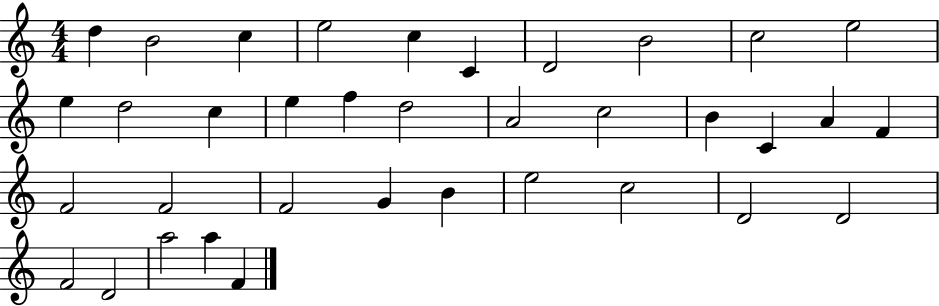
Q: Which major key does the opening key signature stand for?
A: C major